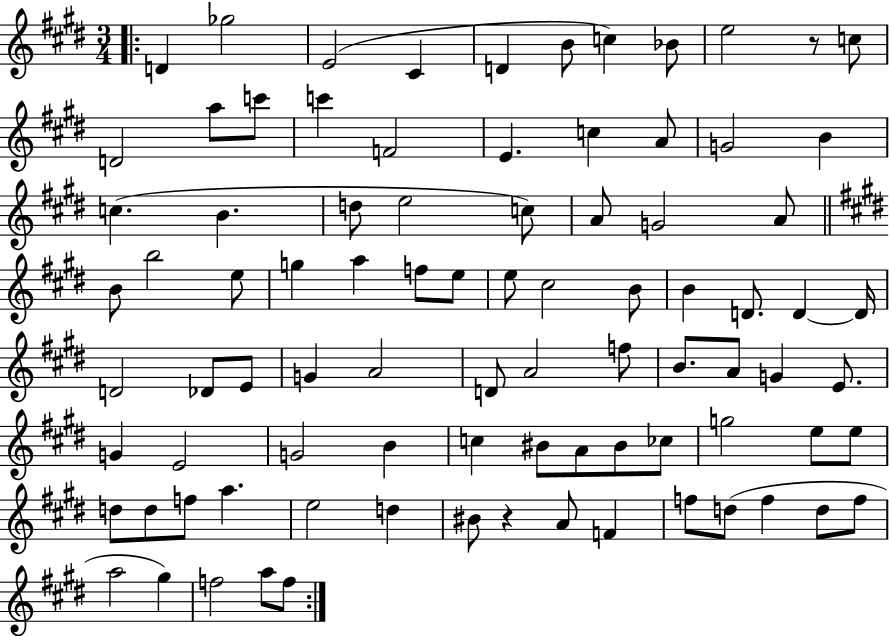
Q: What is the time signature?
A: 3/4